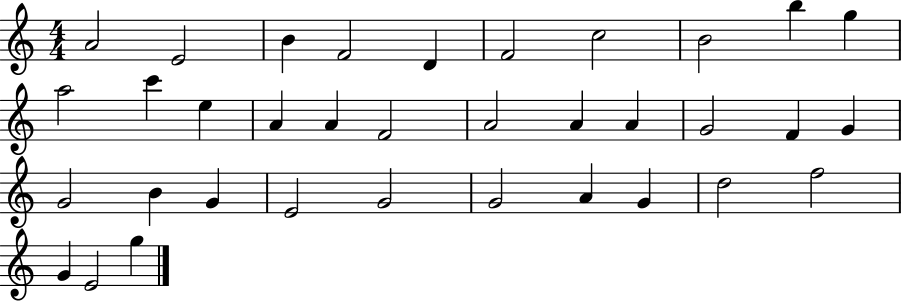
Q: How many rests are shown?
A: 0